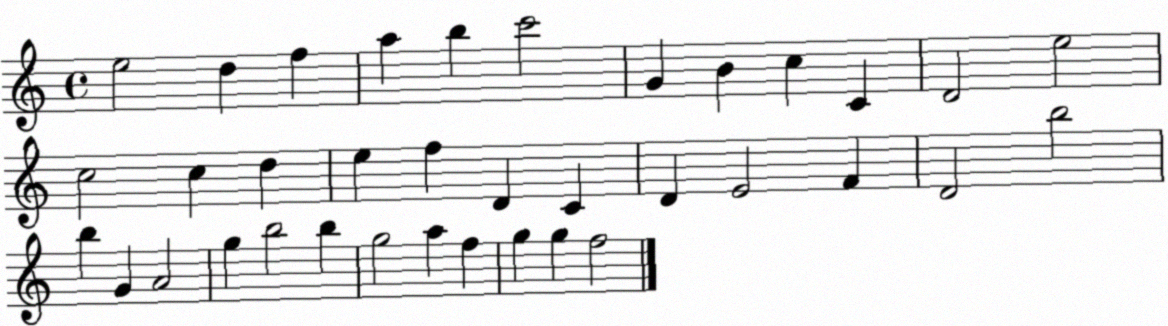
X:1
T:
M:C
L:1/8
K:C
e4 d2 f2 | a2 b2 c'4 | G2 B2 c2 C2 | D4 e4 |
c4 c2 d2 | e2 f2 D2 C2 | D2 E4 F2 | D4 b4 |
b2 G2 A4 | g2 b4 b2 | g4 a2 f2 | g2 g2 f4 |]